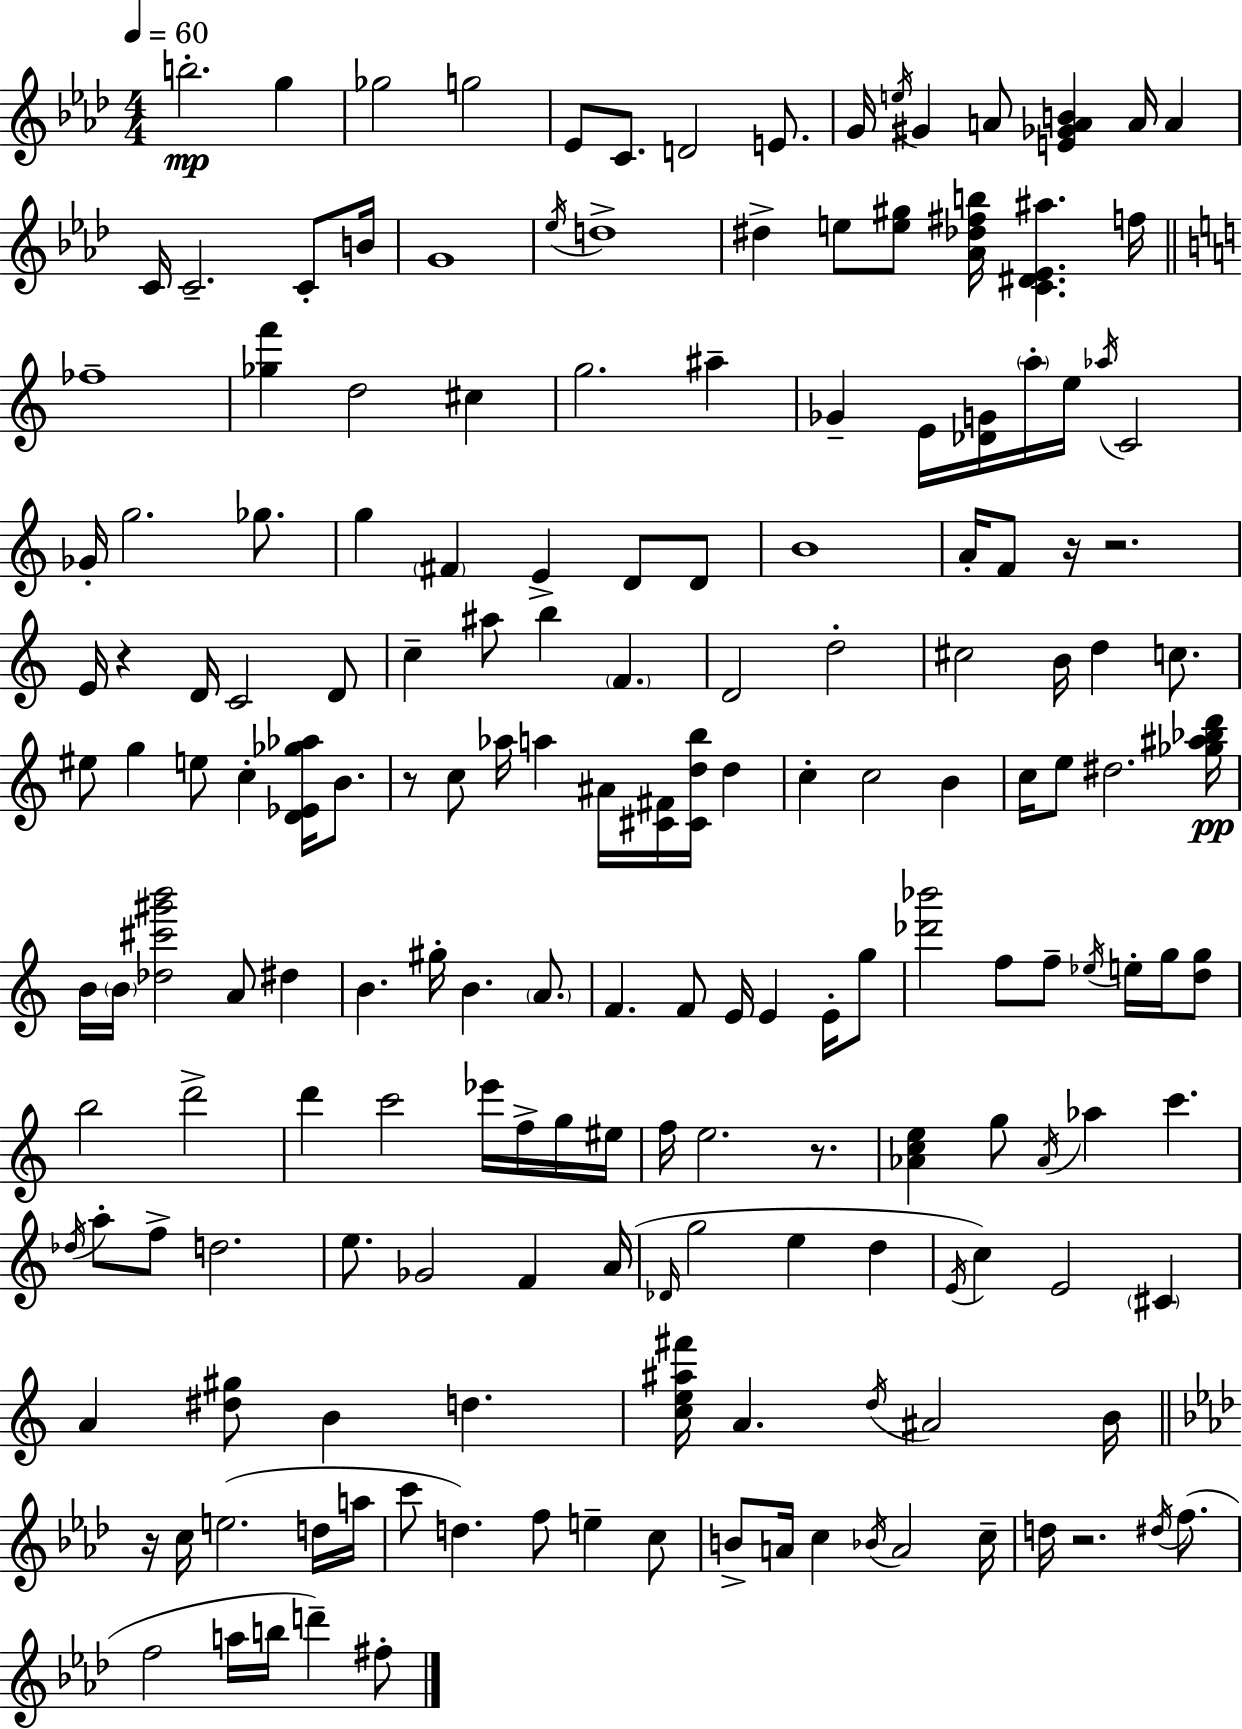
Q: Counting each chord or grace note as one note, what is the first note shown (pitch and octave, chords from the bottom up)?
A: B5